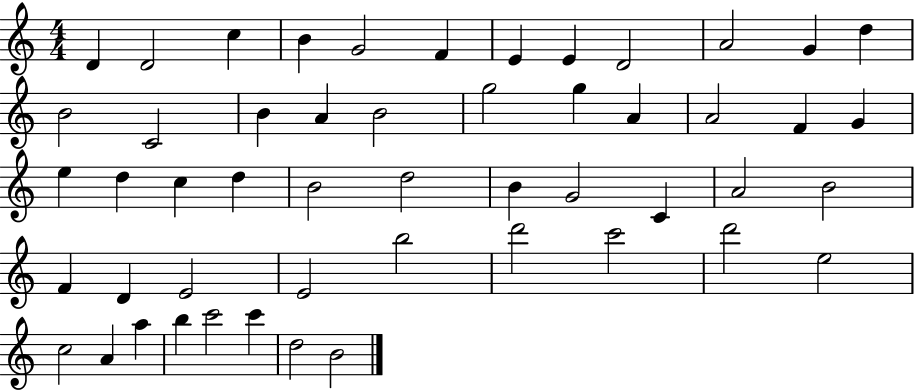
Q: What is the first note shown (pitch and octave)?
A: D4